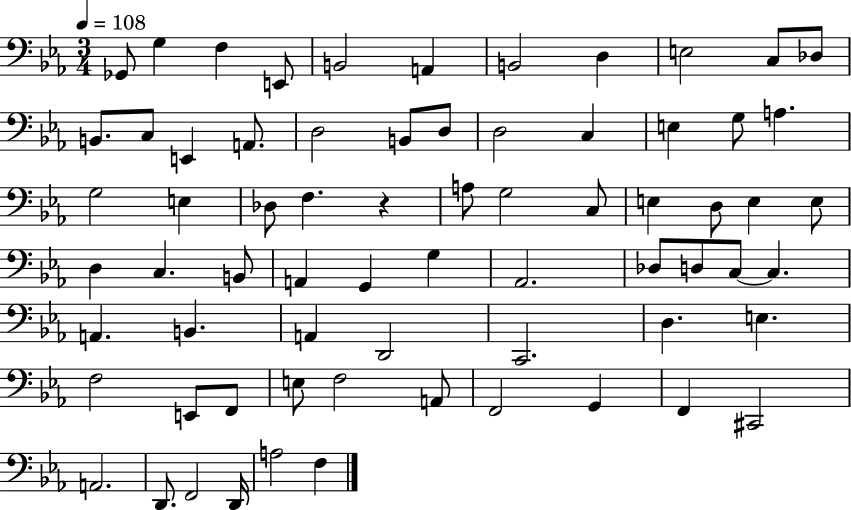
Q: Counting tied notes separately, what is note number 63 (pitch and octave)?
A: A2